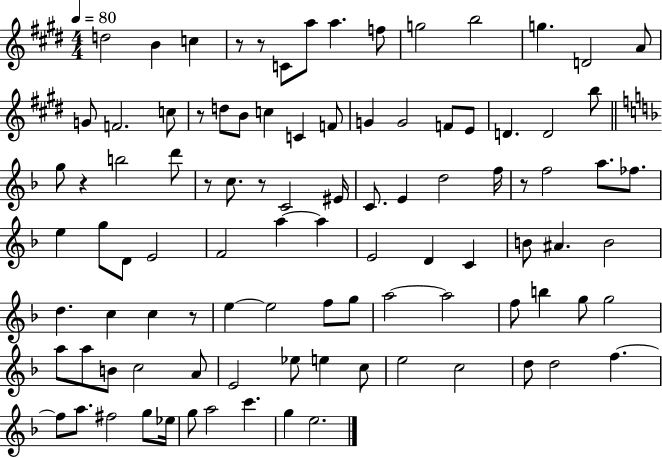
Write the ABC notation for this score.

X:1
T:
M:4/4
L:1/8
Q:1/4=80
K:E
=d4 B2 =c2 | z z =C a a3 =f | =g4 b4 | =g3 =D4 A |
=G =F6 =c | z =d B =c2 =C2 =F | =G2 =G4 =F E | =D3 =D4 b ||
K:Dm
g z2 =b4 d' | z c3/2 z C4 ^E/2 | C3/2 E2 d4 f/2 | z f4 a3/2 _f3/2 |
e2 g D E4 | F4 a2- a2 | E4 D2 C2 | =B ^A3 =B4 |
d3 c2 c2 z | e2- e4 f g | a4- a4 | f =b2 g g4 |
a a =B c4 A | E4 _e =e2 c | e4 c4 | d d4 f3- |
f a3/2 ^f4 g _e/2 | g a4 c'3 | g2 e6 |]